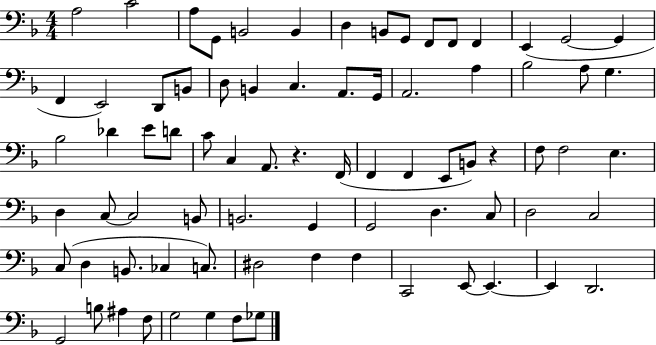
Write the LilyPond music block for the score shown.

{
  \clef bass
  \numericTimeSignature
  \time 4/4
  \key f \major
  a2 c'2 | a8 g,8 b,2 b,4 | d4 b,8 g,8 f,8 f,8 f,4 | e,4( g,2~ g,4 | \break f,4 e,2) d,8 b,8 | d8 b,4 c4. a,8. g,16 | a,2. a4 | bes2 a8 g4. | \break bes2 des'4 e'8 d'8 | c'8 c4 a,8. r4. f,16( | f,4 f,4 e,8 b,8) r4 | f8 f2 e4. | \break d4 c8~ c2 b,8 | b,2. g,4 | g,2 d4. c8 | d2 c2 | \break c8( d4 b,8. ces4 c8.) | dis2 f4 f4 | c,2 e,8~ e,4.~ | e,4 d,2. | \break g,2 b8 ais4 f8 | g2 g4 f8 ges8 | \bar "|."
}